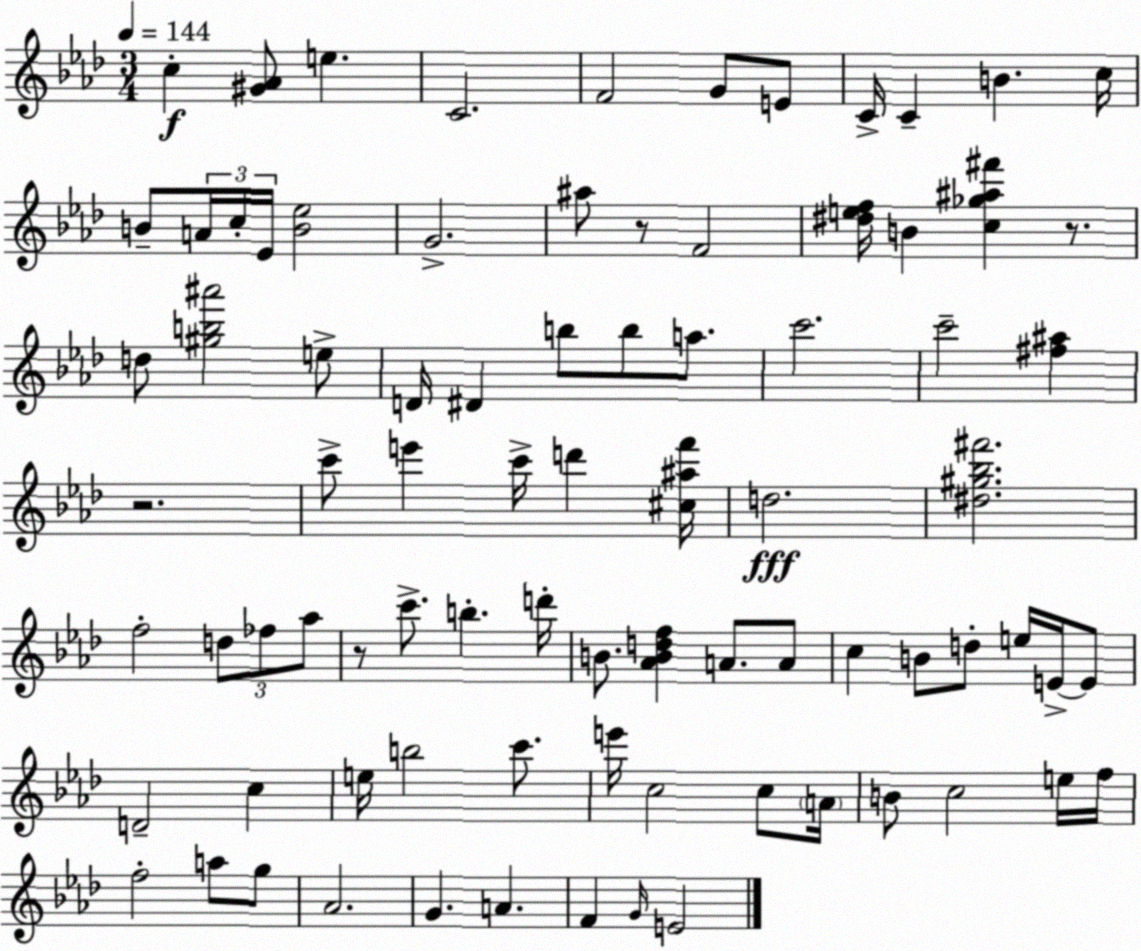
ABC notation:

X:1
T:
M:3/4
L:1/8
Q:1/4=144
K:Fm
!f!.c2 [^GA] =e3 | C6 | F4 G =E | !accent!C/2 !tenuto!C2 =B3 c/2 |
!tenuto!=B (3=A/2 .c/2 E/2 [=Be]4 | !accent!G6 | ^a z F4 | [^d=ef]/2 =B2 [c_g^a^f']2 z3/2 |
=d [^g=b^a']4 !accent!=e | =D/2 ^D2 =b =b =a3/2 | c'6 | !tenuto!c'4 [^f^a]2 |
z6 | !accent!c' =e'2 !accent!c'/2 =d'2 [^c^af']/2 | !fff!=d6 | [^d^gb^f']6 |
.f4 (3=d _f a | z !accent!c'3/2 .=b3 .=d'/2 | =B3/2 [A=B=df]2 =A3/2 =A | c2 =B .=d =e/2 !accent!=E/2- =E |
!tenuto!=D4 c2 | =e/2 =b4 c'3/2 | =e'/2 c4 c =A/2 | =B c4 =e/2 f/2 |
.f4 =a g | A6 | G3 =A3 | F2 {G/2} =E4 |]